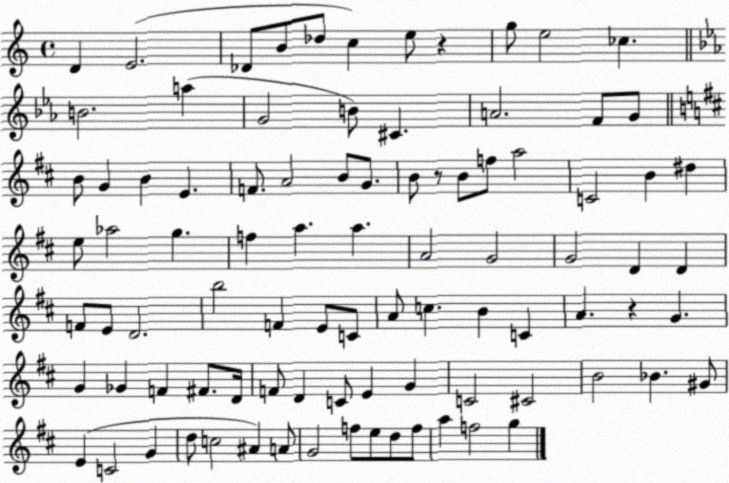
X:1
T:
M:C
L:1/8
K:C
D2 (E6 | _D B _d c2) e z2 | g e4 _c3 ||
K:Eb
=B6 (=a2 | G4 =B) ^C3 | =A6 F G ||
K:D
B G2 B2 E3 | =F3/2 A4 B G3/2 | B z B =f a4 | =C4 B2 ^d2 |
e _a4 g3 | =f2 a3 a3 | A4 G4 | G4 D2 D2 |
=F E D6 | b4 =F2 E =C | A =c3 B2 =C2 | A3 z2 G3 |
G2 _G2 =F2 ^F3/2 D/2 | =F D2 =C E2 G2 | =C4 ^C4 | B4 _B3 ^G |
(E2 =C4 G2 | d =c4 ^A2) =A | G4 =f e d =f | a2 =f4 g2 |]